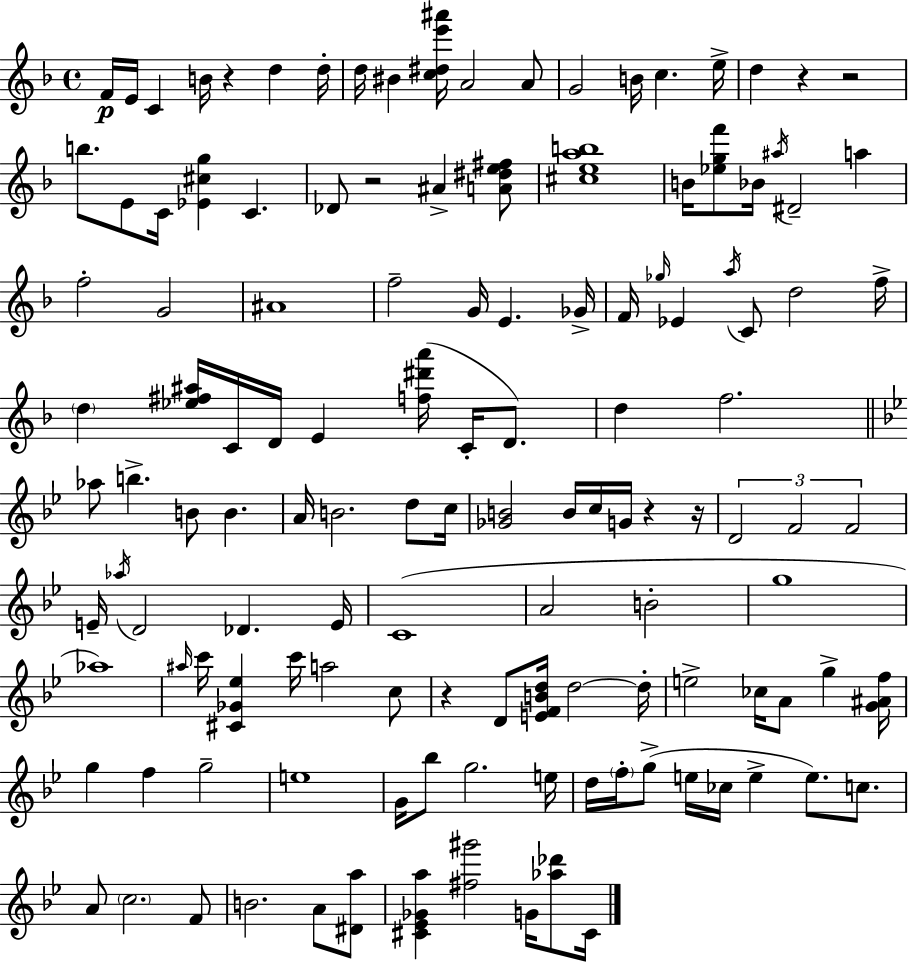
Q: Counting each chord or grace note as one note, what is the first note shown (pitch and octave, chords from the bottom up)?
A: F4